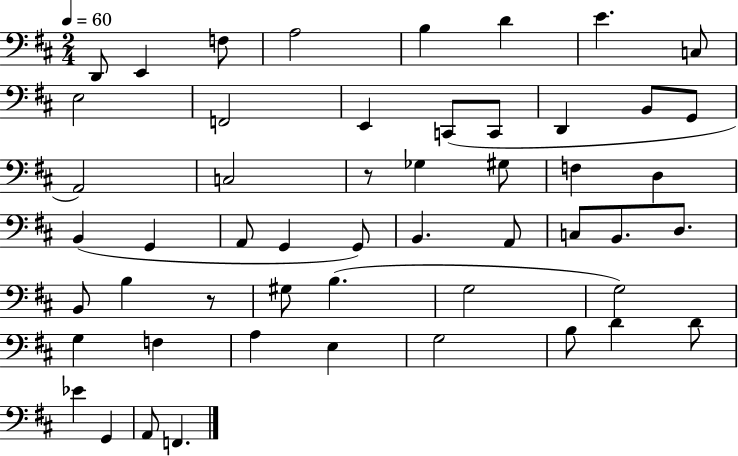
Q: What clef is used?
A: bass